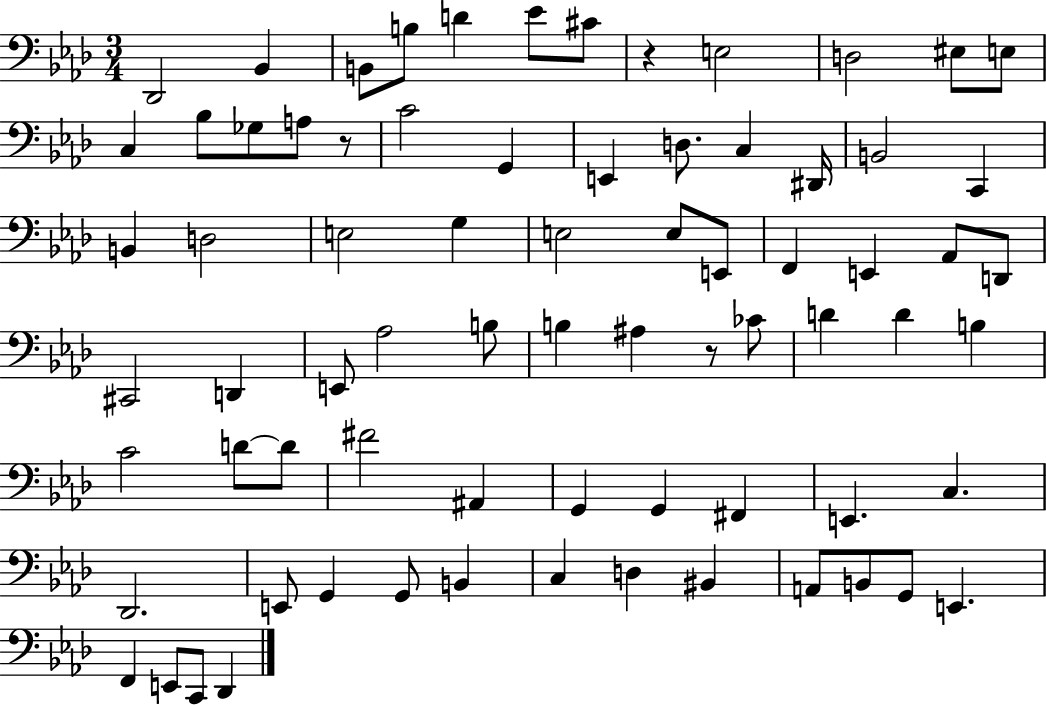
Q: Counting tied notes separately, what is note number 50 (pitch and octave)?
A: A#2